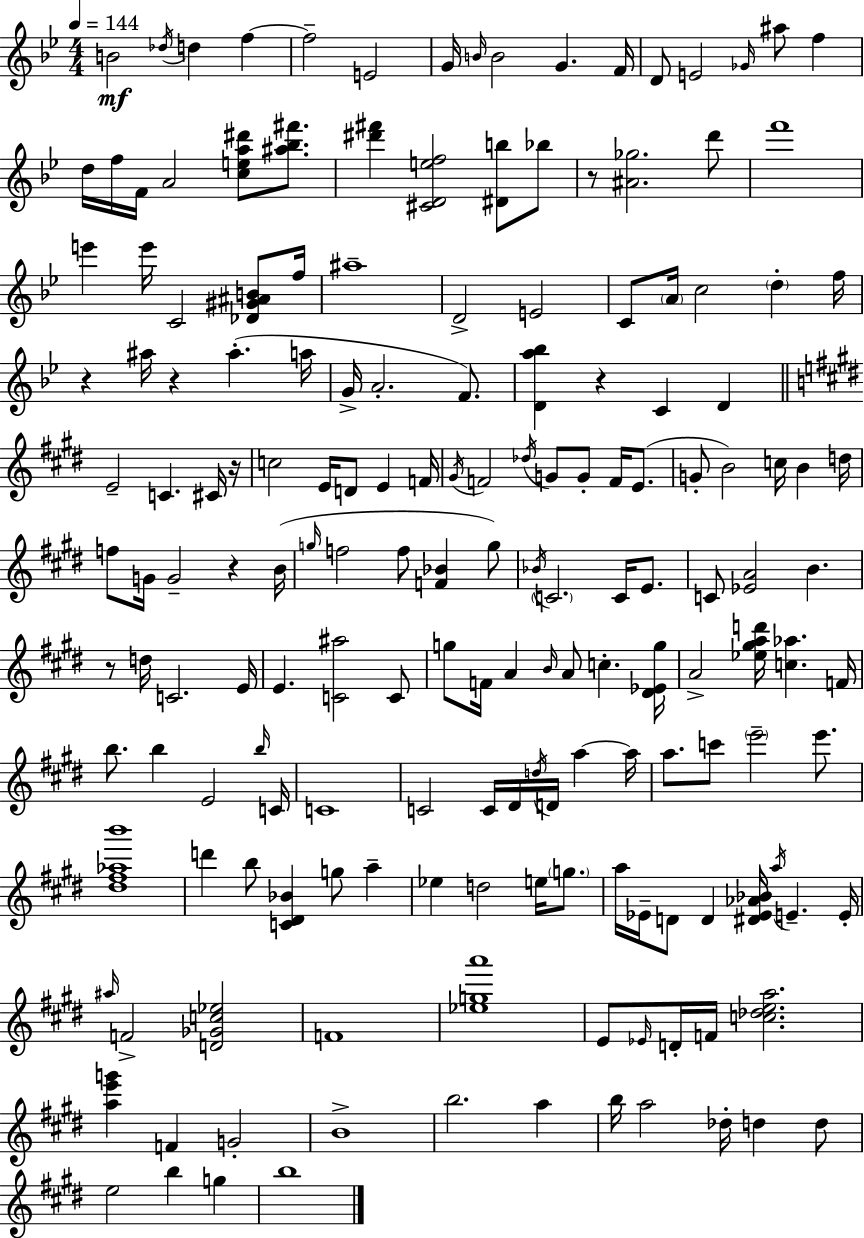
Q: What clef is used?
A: treble